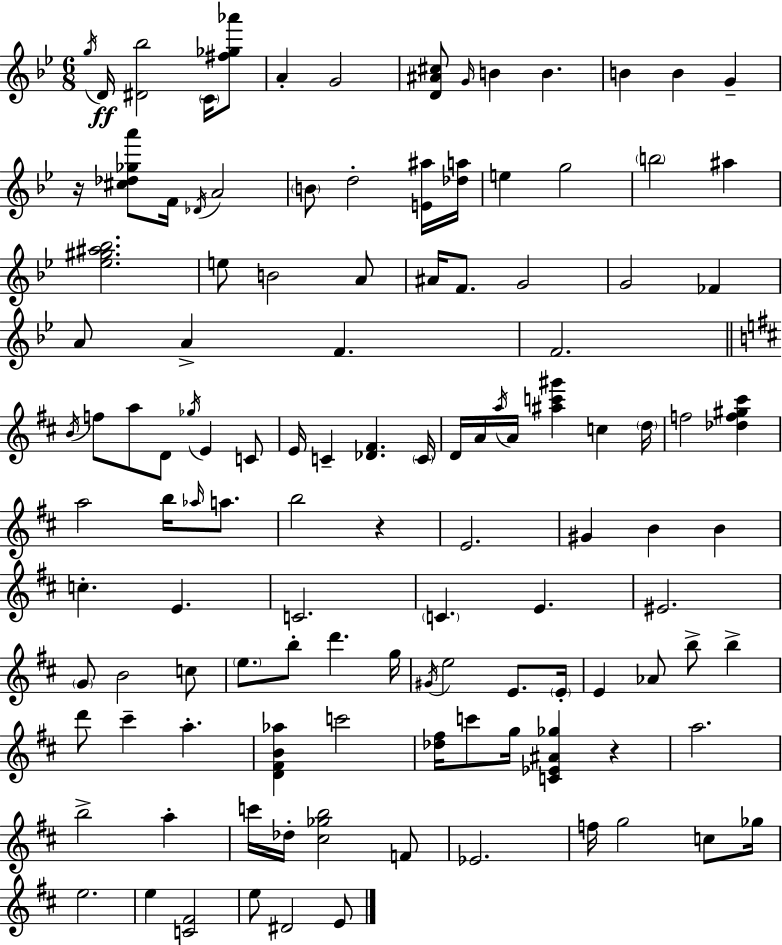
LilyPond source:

{
  \clef treble
  \numericTimeSignature
  \time 6/8
  \key bes \major
  \acciaccatura { g''16 }\ff d'16 <dis' bes''>2 \parenthesize c'16 <fis'' ges'' aes'''>8 | a'4-. g'2 | <d' ais' cis''>8 \grace { g'16 } b'4 b'4. | b'4 b'4 g'4-- | \break r16 <cis'' des'' ges'' a'''>8 f'16 \acciaccatura { des'16 } a'2 | \parenthesize b'8 d''2-. <e' ais''>16 <des'' a''>16 | e''4 g''2 | \parenthesize b''2 ais''4 | \break <ees'' gis'' ais'' bes''>2. | e''8 b'2 a'8 | ais'16 f'8. g'2 | g'2 fes'4 | \break a'8 a'4-> f'4. | f'2. | \bar "||" \break \key d \major \acciaccatura { b'16 } f''8 a''8 d'8 \acciaccatura { ges''16 } e'4 c'8 | e'16 c'4-- <des' fis'>4. \parenthesize c'16 | d'16 a'16 \acciaccatura { a''16 } a'16 <ais'' c''' gis'''>4 c''4 \parenthesize d''16 | f''2 <des'' f'' gis'' cis'''>4 | \break a''2 b''16 \grace { aes''16 } a''8. | b''2 r4 | e'2. | gis'4 b'4 b'4 | \break c''4.-. e'4. | c'2. | \parenthesize c'4. e'4. | eis'2. | \break \parenthesize g'8 b'2 c''8 | \parenthesize e''8. b''8-. d'''4. g''16 | \acciaccatura { gis'16 } e''2 e'8. \parenthesize e'16-. | e'4 aes'8 b''8-> b''4-> | \break d'''8 cis'''4-- a''4.-. | <d' fis' b' aes''>4 c'''2 | <des'' fis''>16 c'''8 g''16 <c' ees' ais' ges''>4 r4 | a''2. | \break b''2-> a''4-. | c'''16 des''16-. <cis'' ges'' b''>2 f'8 | ees'2. | f''16 g''2 c''8 ges''16 | \break e''2. | e''4 <c' fis'>2 | e''8 dis'2 e'8 | \bar "|."
}